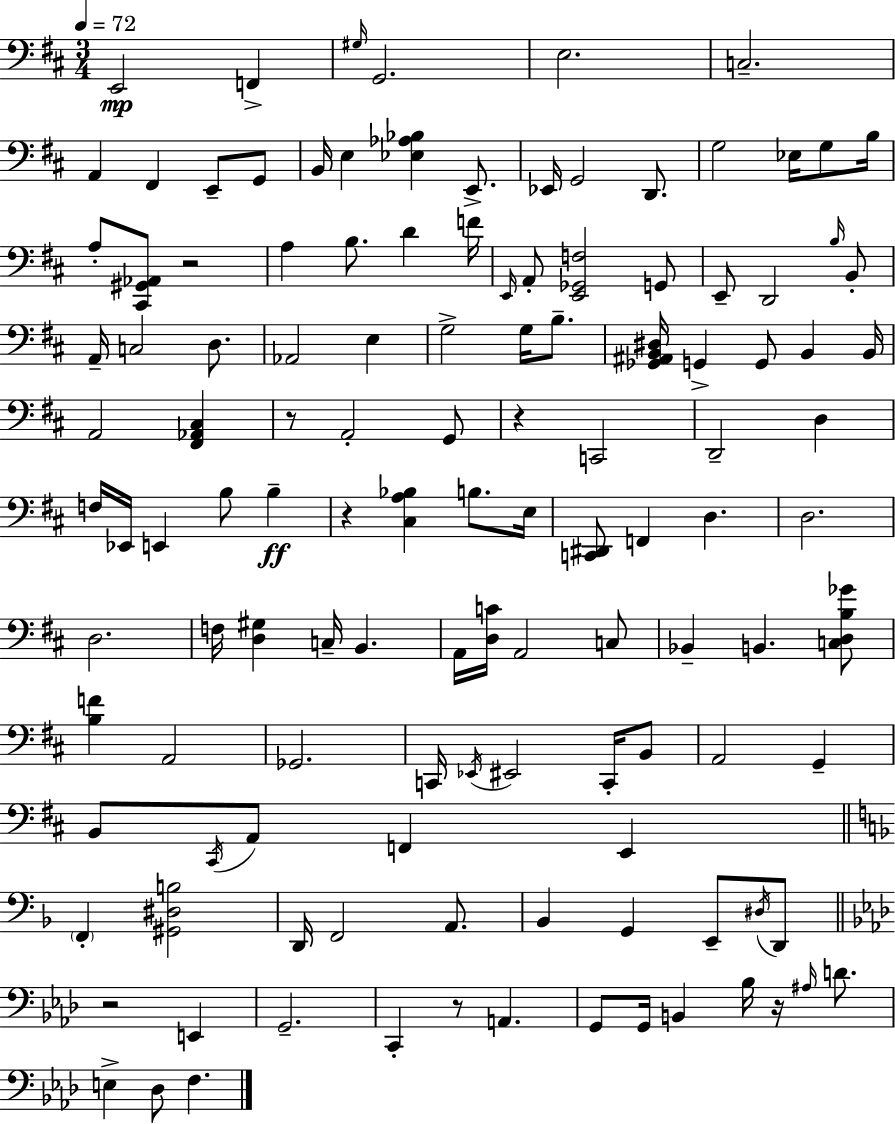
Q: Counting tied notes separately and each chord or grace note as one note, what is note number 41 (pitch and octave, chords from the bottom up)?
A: G3